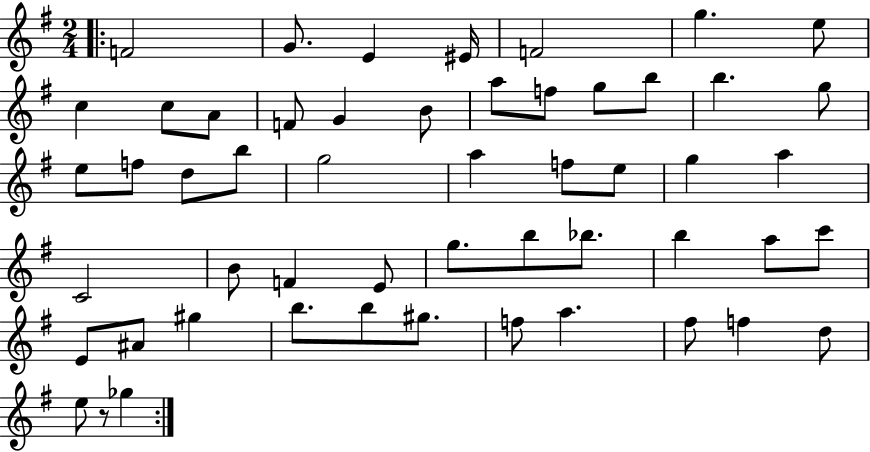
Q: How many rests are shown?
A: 1